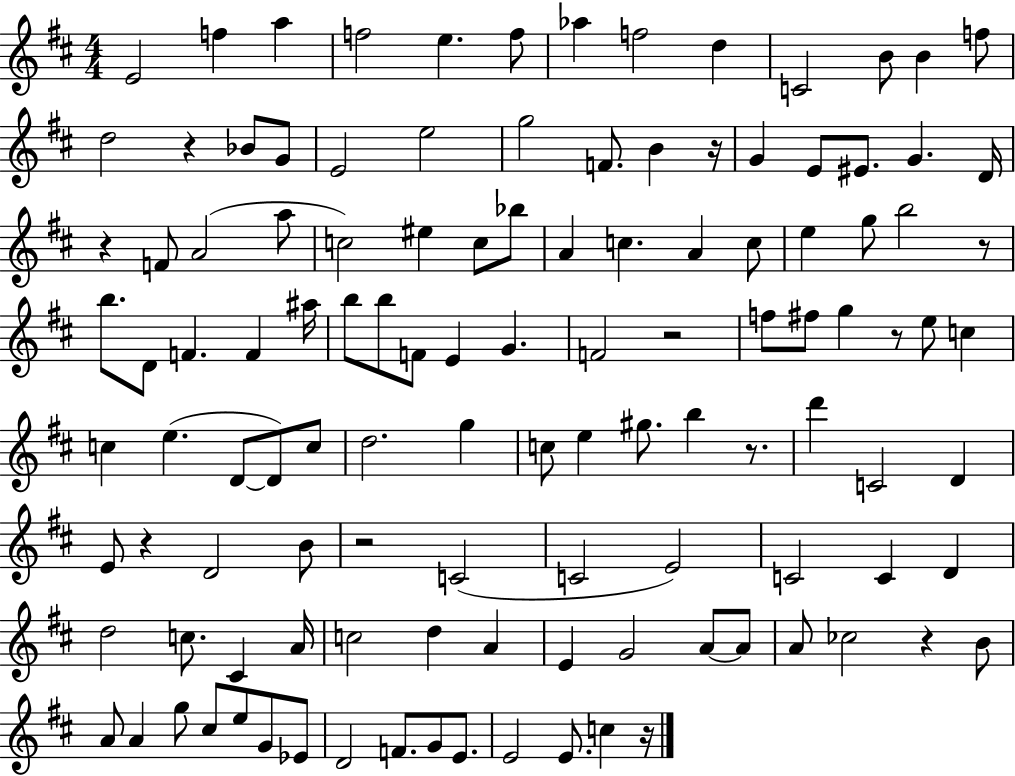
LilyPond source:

{
  \clef treble
  \numericTimeSignature
  \time 4/4
  \key d \major
  e'2 f''4 a''4 | f''2 e''4. f''8 | aes''4 f''2 d''4 | c'2 b'8 b'4 f''8 | \break d''2 r4 bes'8 g'8 | e'2 e''2 | g''2 f'8. b'4 r16 | g'4 e'8 eis'8. g'4. d'16 | \break r4 f'8 a'2( a''8 | c''2) eis''4 c''8 bes''8 | a'4 c''4. a'4 c''8 | e''4 g''8 b''2 r8 | \break b''8. d'8 f'4. f'4 ais''16 | b''8 b''8 f'8 e'4 g'4. | f'2 r2 | f''8 fis''8 g''4 r8 e''8 c''4 | \break c''4 e''4.( d'8~ d'8) c''8 | d''2. g''4 | c''8 e''4 gis''8. b''4 r8. | d'''4 c'2 d'4 | \break e'8 r4 d'2 b'8 | r2 c'2( | c'2 e'2) | c'2 c'4 d'4 | \break d''2 c''8. cis'4 a'16 | c''2 d''4 a'4 | e'4 g'2 a'8~ a'8 | a'8 ces''2 r4 b'8 | \break a'8 a'4 g''8 cis''8 e''8 g'8 ees'8 | d'2 f'8. g'8 e'8. | e'2 e'8. c''4 r16 | \bar "|."
}